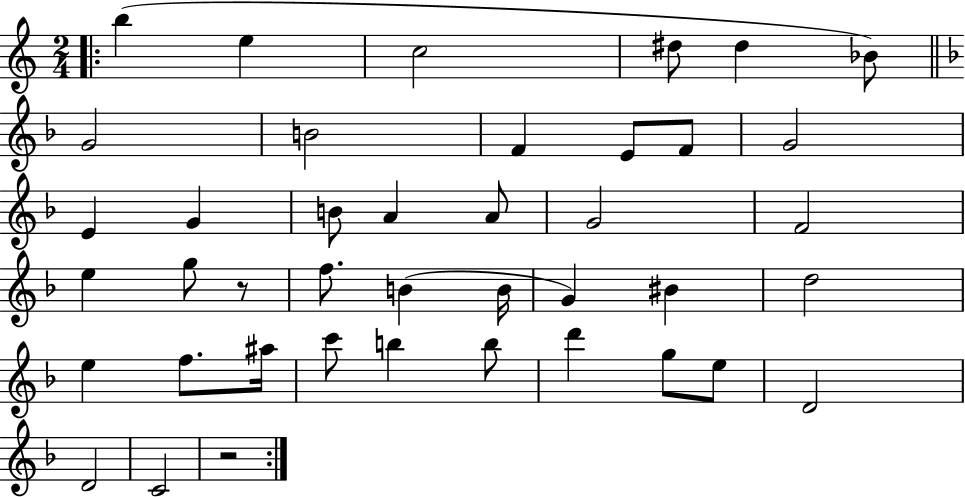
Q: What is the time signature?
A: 2/4